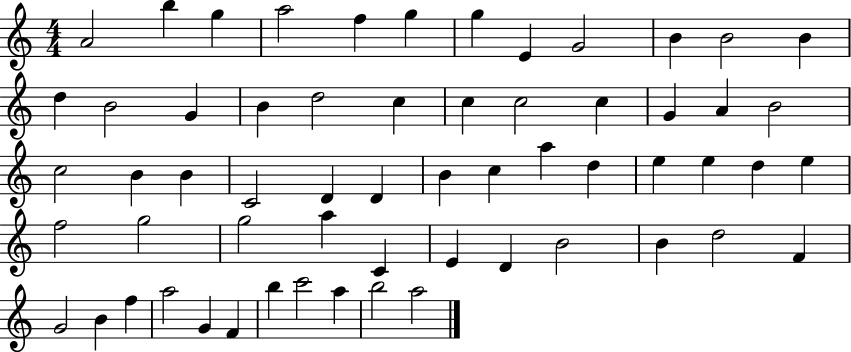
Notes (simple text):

A4/h B5/q G5/q A5/h F5/q G5/q G5/q E4/q G4/h B4/q B4/h B4/q D5/q B4/h G4/q B4/q D5/h C5/q C5/q C5/h C5/q G4/q A4/q B4/h C5/h B4/q B4/q C4/h D4/q D4/q B4/q C5/q A5/q D5/q E5/q E5/q D5/q E5/q F5/h G5/h G5/h A5/q C4/q E4/q D4/q B4/h B4/q D5/h F4/q G4/h B4/q F5/q A5/h G4/q F4/q B5/q C6/h A5/q B5/h A5/h